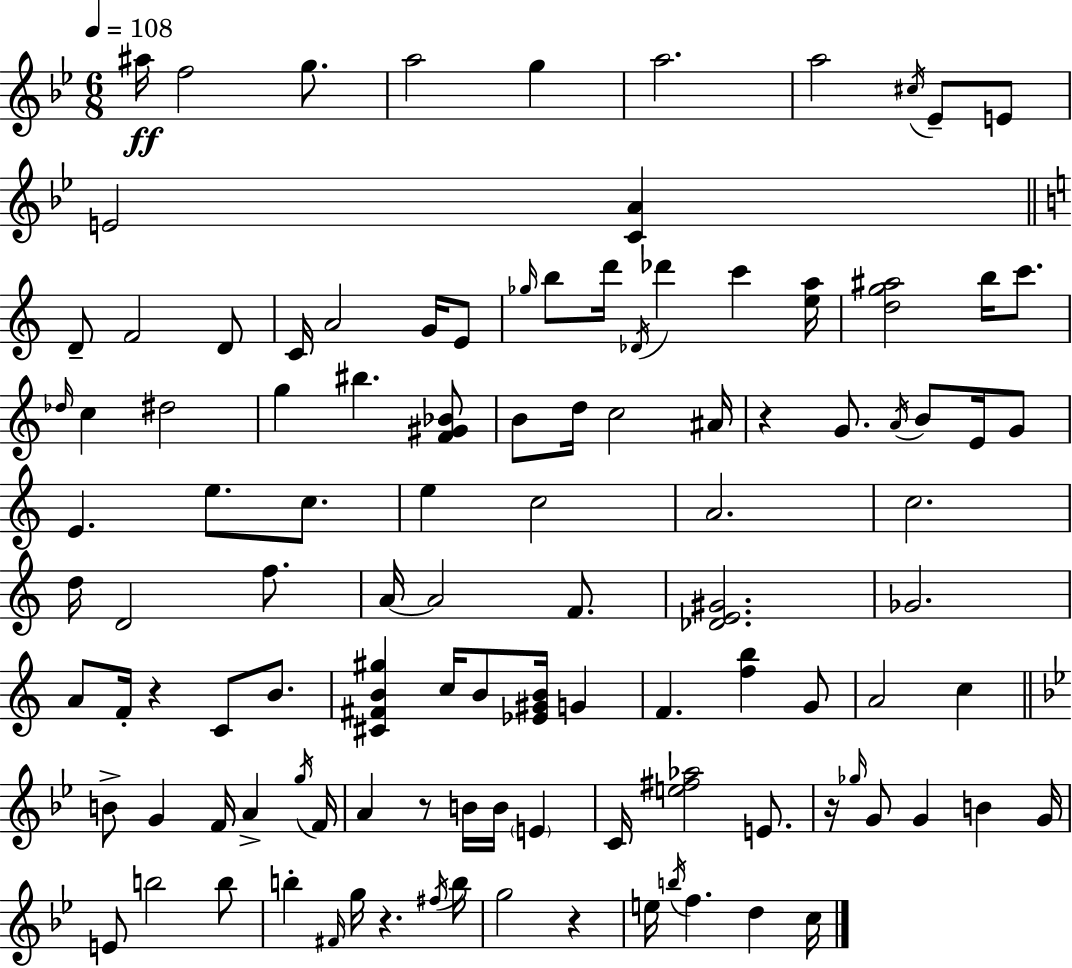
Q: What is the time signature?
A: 6/8